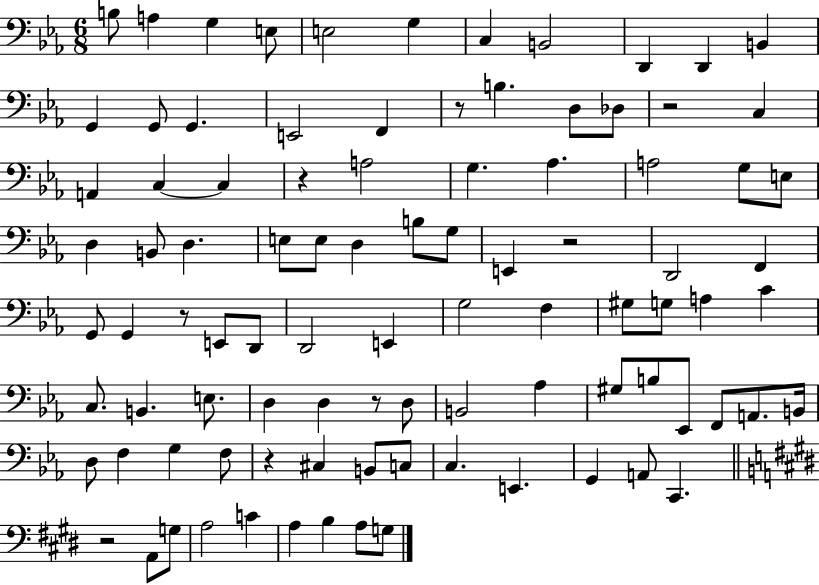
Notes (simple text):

B3/e A3/q G3/q E3/e E3/h G3/q C3/q B2/h D2/q D2/q B2/q G2/q G2/e G2/q. E2/h F2/q R/e B3/q. D3/e Db3/e R/h C3/q A2/q C3/q C3/q R/q A3/h G3/q. Ab3/q. A3/h G3/e E3/e D3/q B2/e D3/q. E3/e E3/e D3/q B3/e G3/e E2/q R/h D2/h F2/q G2/e G2/q R/e E2/e D2/e D2/h E2/q G3/h F3/q G#3/e G3/e A3/q C4/q C3/e. B2/q. E3/e. D3/q D3/q R/e D3/e B2/h Ab3/q G#3/e B3/e Eb2/e F2/e A2/e. B2/s D3/e F3/q G3/q F3/e R/q C#3/q B2/e C3/e C3/q. E2/q. G2/q A2/e C2/q. R/h A2/e G3/e A3/h C4/q A3/q B3/q A3/e G3/e